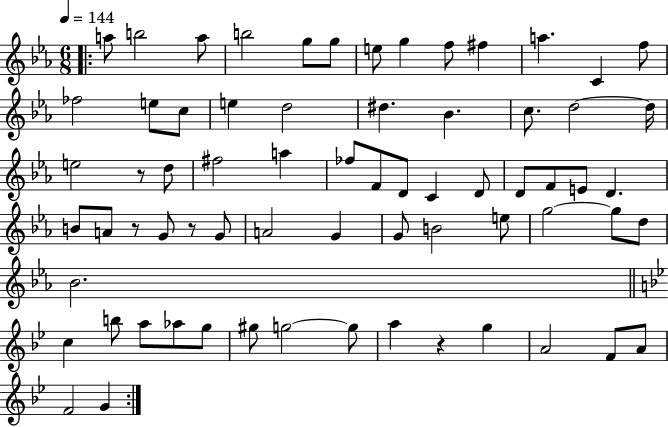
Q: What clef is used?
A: treble